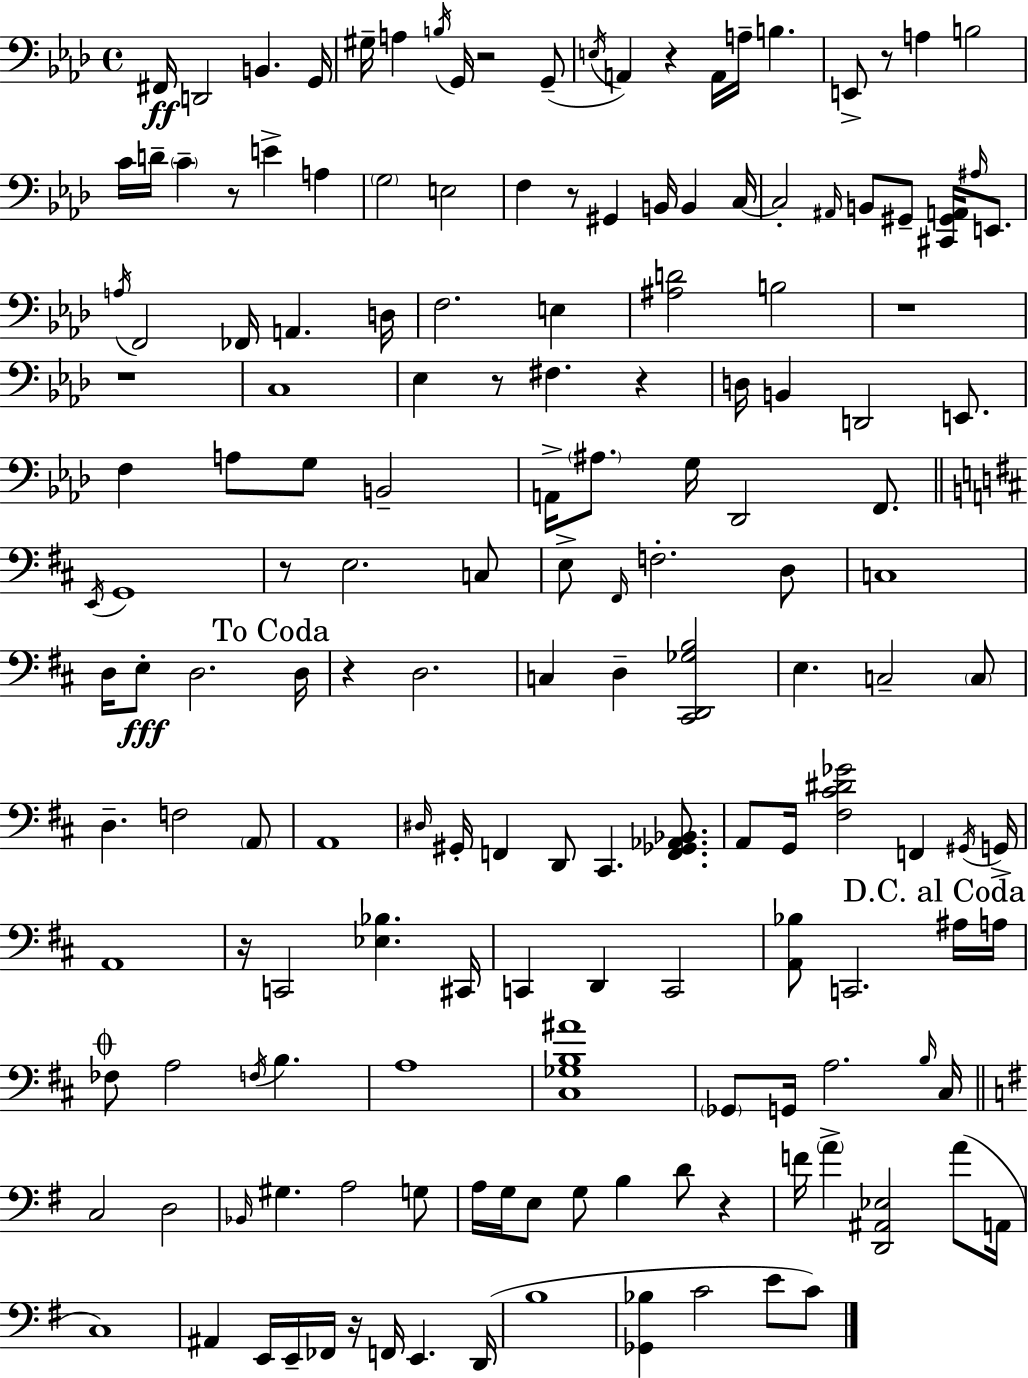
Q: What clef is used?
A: bass